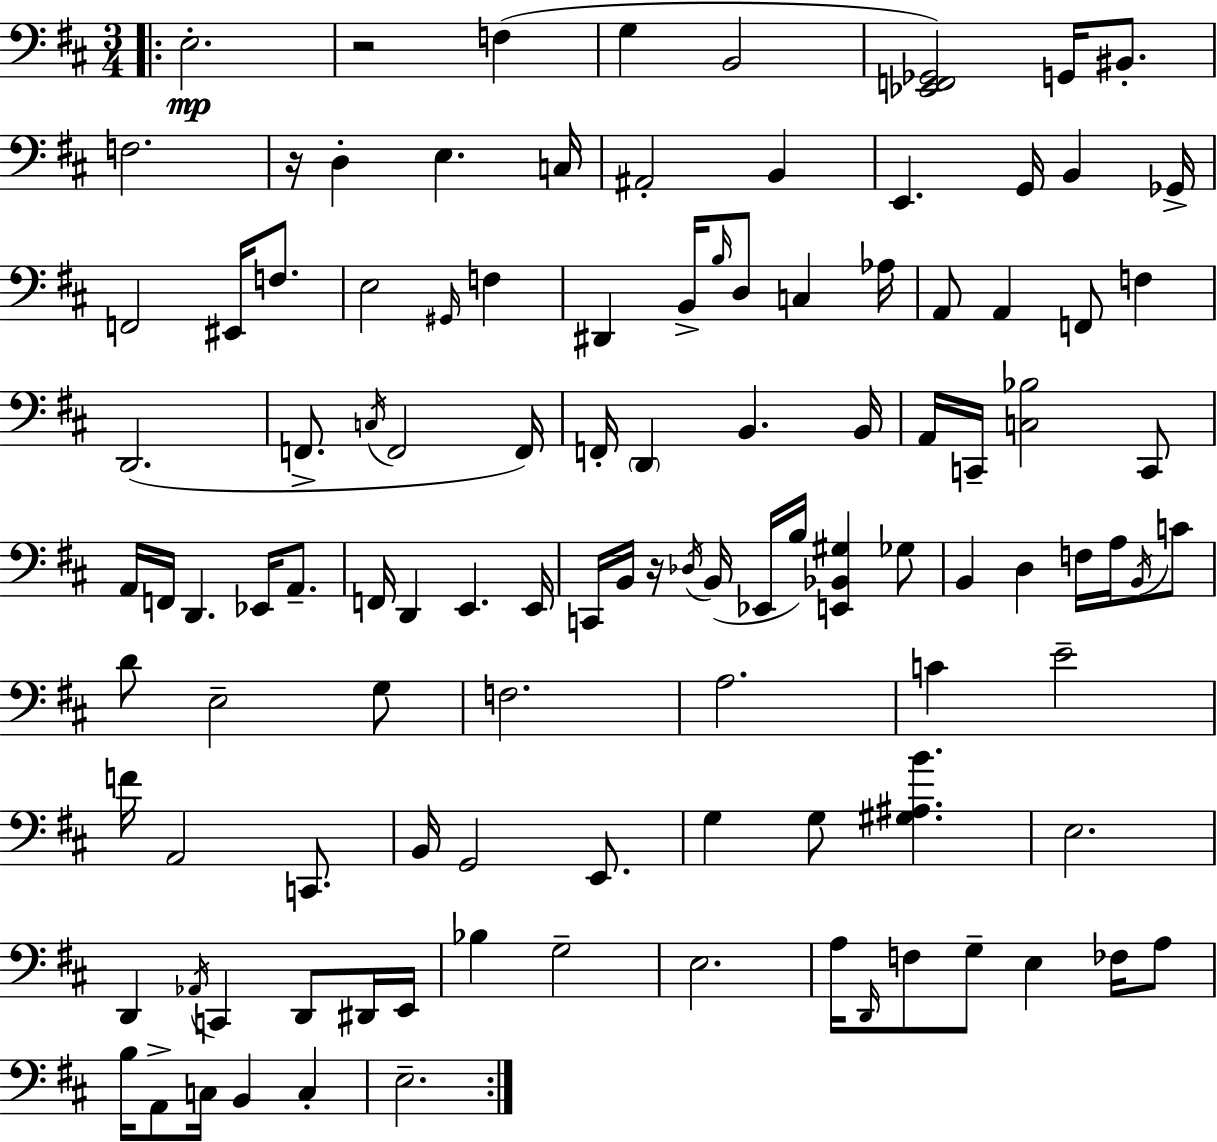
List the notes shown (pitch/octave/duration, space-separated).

E3/h. R/h F3/q G3/q B2/h [Eb2,F2,Gb2]/h G2/s B#2/e. F3/h. R/s D3/q E3/q. C3/s A#2/h B2/q E2/q. G2/s B2/q Gb2/s F2/h E#2/s F3/e. E3/h {G#2/s} F3/q D#2/q B2/s {B3/s} D3/e C3/q Ab3/s A2/e A2/q F2/e F3/q D2/h. F2/e. {C3/s} F2/h F2/s F2/s D2/q B2/q. B2/s A2/s C2/s [C3,Bb3]/h C2/e A2/s F2/s D2/q. Eb2/s A2/e. F2/s D2/q E2/q. E2/s C2/s B2/s R/s {Db3/s} B2/s Eb2/s B3/s [E2,Bb2,G#3]/q Gb3/e B2/q D3/q F3/s A3/s {B2/s} C4/e D4/e E3/h G3/e F3/h. A3/h. C4/q E4/h F4/s A2/h C2/e. B2/s G2/h E2/e. G3/q G3/e [G#3,A#3,B4]/q. E3/h. D2/q {Ab2/s} C2/q D2/e D#2/s E2/s Bb3/q G3/h E3/h. A3/s {D2/s} F3/e G3/e E3/q Fb3/s A3/e B3/s A2/e C3/s B2/q C3/q E3/h.